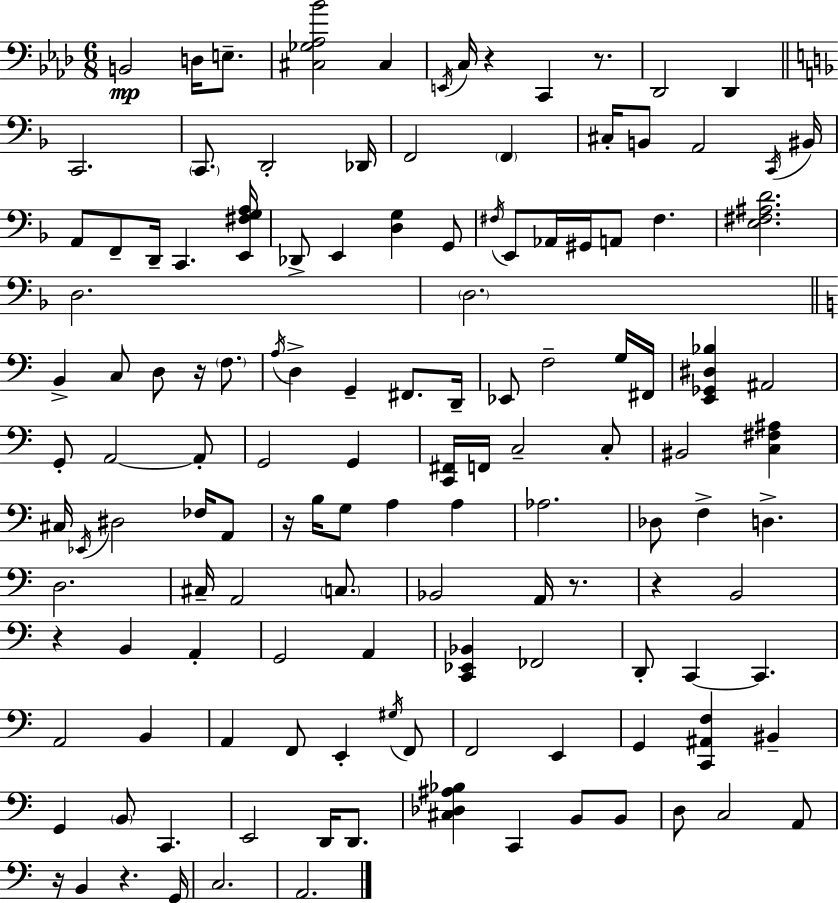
X:1
T:
M:6/8
L:1/8
K:Ab clef=bass
!mp!=B,,4 =D,/2 !tenuto!=E,3/2 | [^C,_G,A,B]4 ^C,2 | {/=E,,/2} C,/2 z2 C,,2 z3/2 | D,,4 D,,2 ||
K:F clef=bass
C,,6 | C,,3/2 .D,,4 _D,,/2 | F,,4 F,,2 | .^C,/2 =B,, A,,4 {/=C,,/2} ^B,,/2 |
A,, !tenuto!F,, !tenuto!D,,/2 C,,3 [E,,^F,G,A,]/2 | !accent!_D,, E,,2 [=D,G,]2 G,, | {/^F,/2} E,, _A,,/2 ^G,,/2 =A,, ^F,3 | [E,^F,^A,D]6 |
D,6 | D,6 ||
K:Am clef=bass
!accent!B,,2 C, D, z/2 F,3/2 | {/A,/2} !accent!D,2 !tenuto!G,,2 ^F,,3/2 !tenuto!D,,/2 | _E,, !tenuto!F,4 G,/2 ^F,,/2 | [E,,_G,,^D,_B,]2 ^A,,4 |
.G,, A,,4- .A,, | G,,4 G,,2 | [C,,^F,,]/2 =F,,/2 !tenuto!C,4 .C, | ^B,,4 [C,^F,^A,]2 |
^C,/2 {/_E,,/2} ^D,4 _F,/2 A,, | z/2 B,/2 G, A,2 A,2 | _A,6 | _D, !accent!F,2 !accent!=D,3 |
D,6 | !tenuto!^C,/2 A,,4 =C,3/2 | _B,,4 A,,/2 z3/2 | z2 B,,4 |
z2 B,,2 .A,,2 | G,,4 A,,2 | [C,,_E,,_B,,]2 _F,,4 | .D,, C,,2- C,,3 |
A,,4 B,,2 | A,,2 F,, .E,,2 {/^G,/2} F,, | F,,4 E,,2 | G,,2 [C,,^A,,F,]2 !tenuto!^B,,2 |
G,,2 B,, C,,3 | E,,4 D,,/2 D,,3/2 | [^C,_D,^A,_B,]2 =C,,2 =B,, =B,, | D, C,4 A,, |
z/2 B,,2 z3 G,,/2 | C,6 | A,,6 |]